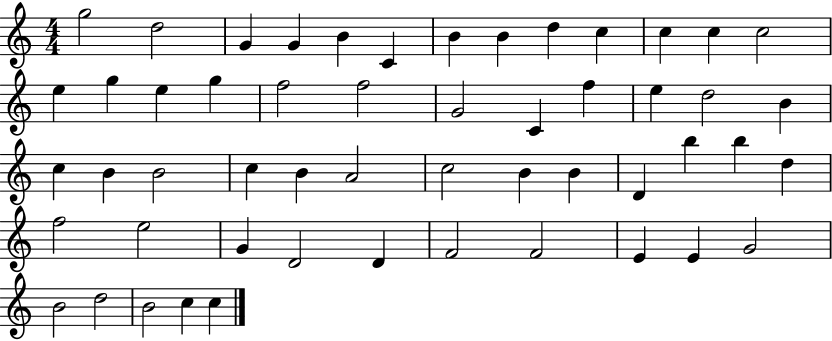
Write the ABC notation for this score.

X:1
T:
M:4/4
L:1/8
K:C
g4 d4 | G2 G2 B2 C2 | B2 B2 d2 c2 | c2 c2 c4 |
e2 g2 e2 g2 | f4 f4 | G4 C2 f2 | e2 d4 B2 |
c2 B2 B4 | c2 B2 A4 | c4 B2 B2 | D2 b2 b2 d2 |
f4 e4 | G2 D4 D2 | F4 F4 | E2 E2 G4 |
B4 d4 | B4 c2 c2 |]